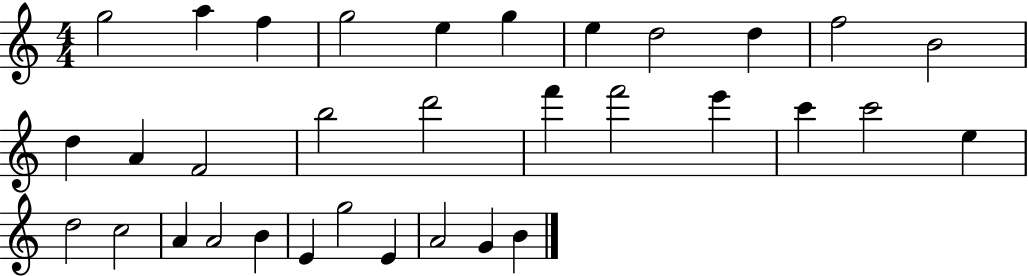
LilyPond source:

{
  \clef treble
  \numericTimeSignature
  \time 4/4
  \key c \major
  g''2 a''4 f''4 | g''2 e''4 g''4 | e''4 d''2 d''4 | f''2 b'2 | \break d''4 a'4 f'2 | b''2 d'''2 | f'''4 f'''2 e'''4 | c'''4 c'''2 e''4 | \break d''2 c''2 | a'4 a'2 b'4 | e'4 g''2 e'4 | a'2 g'4 b'4 | \break \bar "|."
}